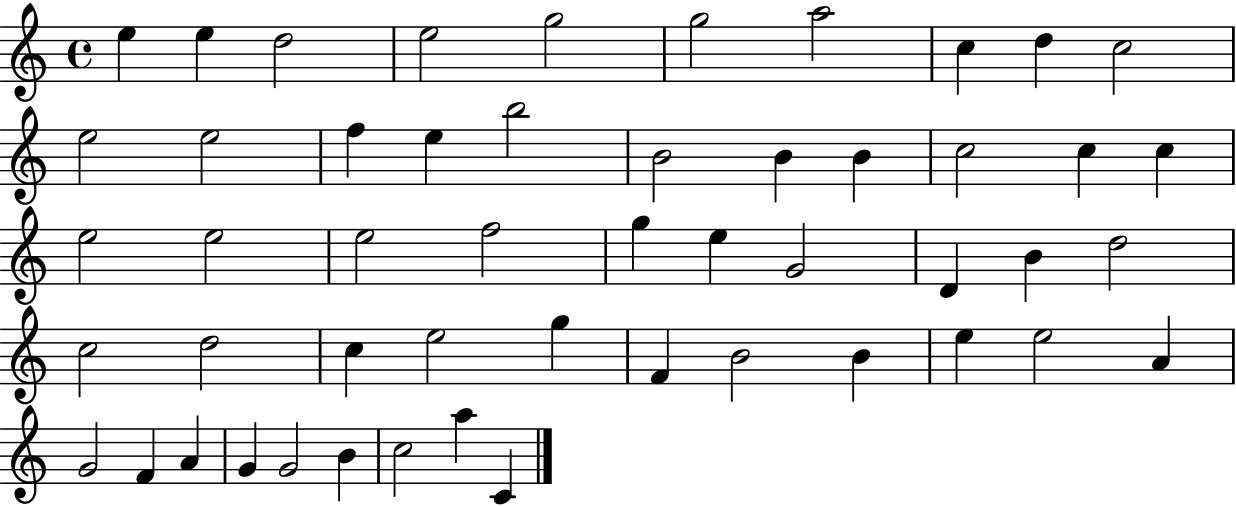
{
  \clef treble
  \time 4/4
  \defaultTimeSignature
  \key c \major
  e''4 e''4 d''2 | e''2 g''2 | g''2 a''2 | c''4 d''4 c''2 | \break e''2 e''2 | f''4 e''4 b''2 | b'2 b'4 b'4 | c''2 c''4 c''4 | \break e''2 e''2 | e''2 f''2 | g''4 e''4 g'2 | d'4 b'4 d''2 | \break c''2 d''2 | c''4 e''2 g''4 | f'4 b'2 b'4 | e''4 e''2 a'4 | \break g'2 f'4 a'4 | g'4 g'2 b'4 | c''2 a''4 c'4 | \bar "|."
}